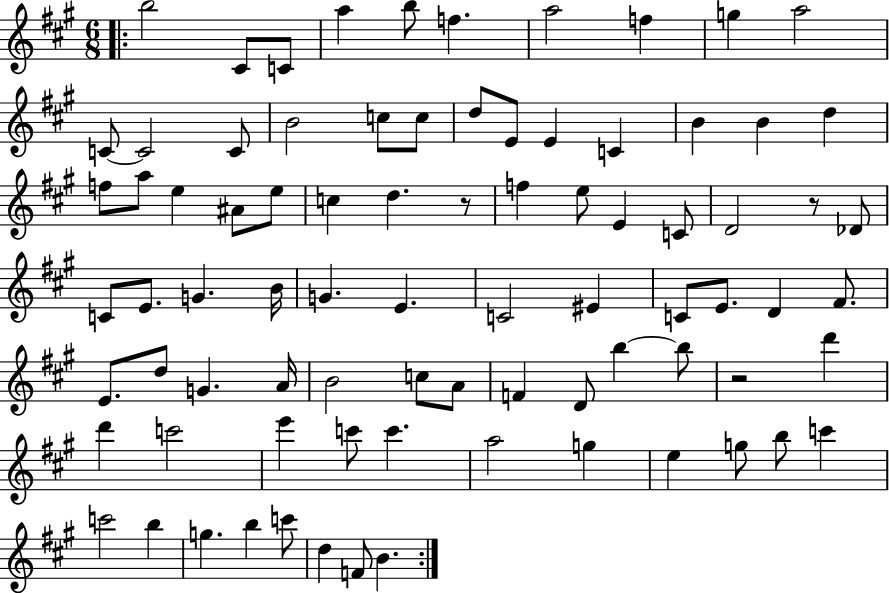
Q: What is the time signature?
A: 6/8